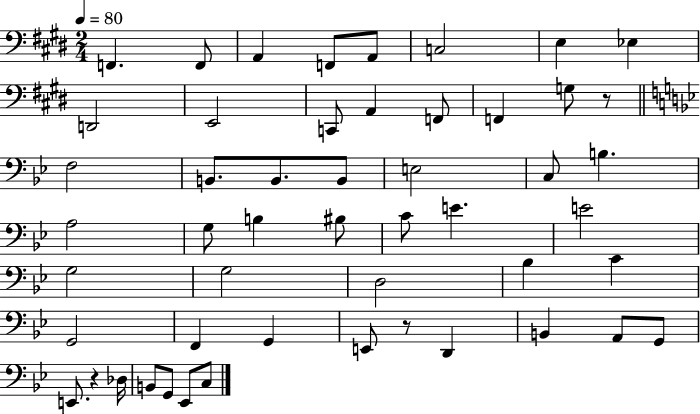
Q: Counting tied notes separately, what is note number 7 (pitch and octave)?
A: E3